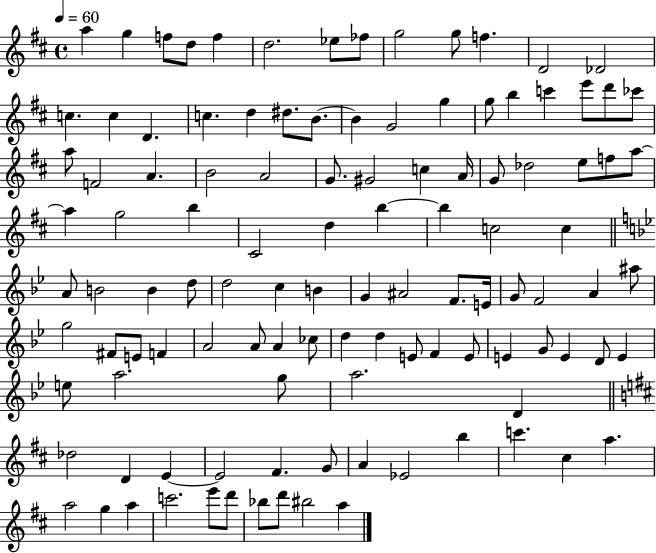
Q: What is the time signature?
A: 4/4